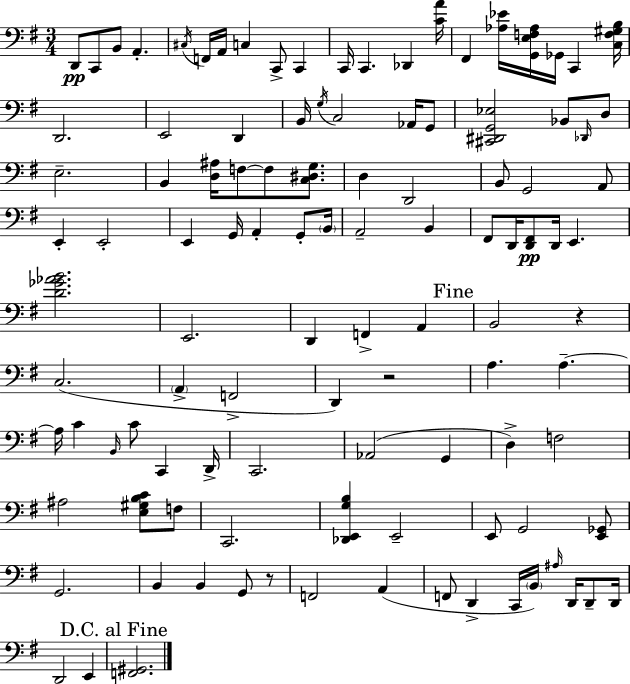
D2/e C2/e B2/e A2/q. {C#3/s} F2/s A2/s C3/q C2/e C2/q C2/s C2/q. Db2/q [C4,A4]/s F#2/q [Ab3,Eb4]/s [G2,E3,F3,Ab3]/s Gb2/s C2/q [C3,F3,G#3,B3]/s D2/h. E2/h D2/q B2/s {G3/s} C3/h Ab2/s G2/e [C#2,D#2,G2,Eb3]/h Bb2/e {Db2/s} D3/e E3/h. B2/q [D3,A#3]/s F3/e F3/e [C3,D#3,G3]/e. D3/q D2/h B2/e G2/h A2/e E2/q E2/h E2/q G2/s A2/q G2/e B2/s A2/h B2/q F#2/e D2/s [D2,F#2]/e D2/s E2/q. [D4,Gb4,Ab4,B4]/h. E2/h. D2/q F2/q A2/q B2/h R/q C3/h. A2/q F2/h D2/q R/h A3/q. A3/q. A3/s C4/q {B2/s} C4/e C2/q D2/s C2/h. Ab2/h G2/q D3/q F3/h A#3/h [E3,G#3,B3,C4]/e F3/e C2/h. [Db2,E2,G3,B3]/q E2/h E2/e G2/h [E2,Gb2]/e G2/h. B2/q B2/q G2/e R/e F2/h A2/q F2/e D2/q C2/s B2/s {A#3/s} D2/s D2/e D2/s D2/h E2/q [F2,G#2]/h.